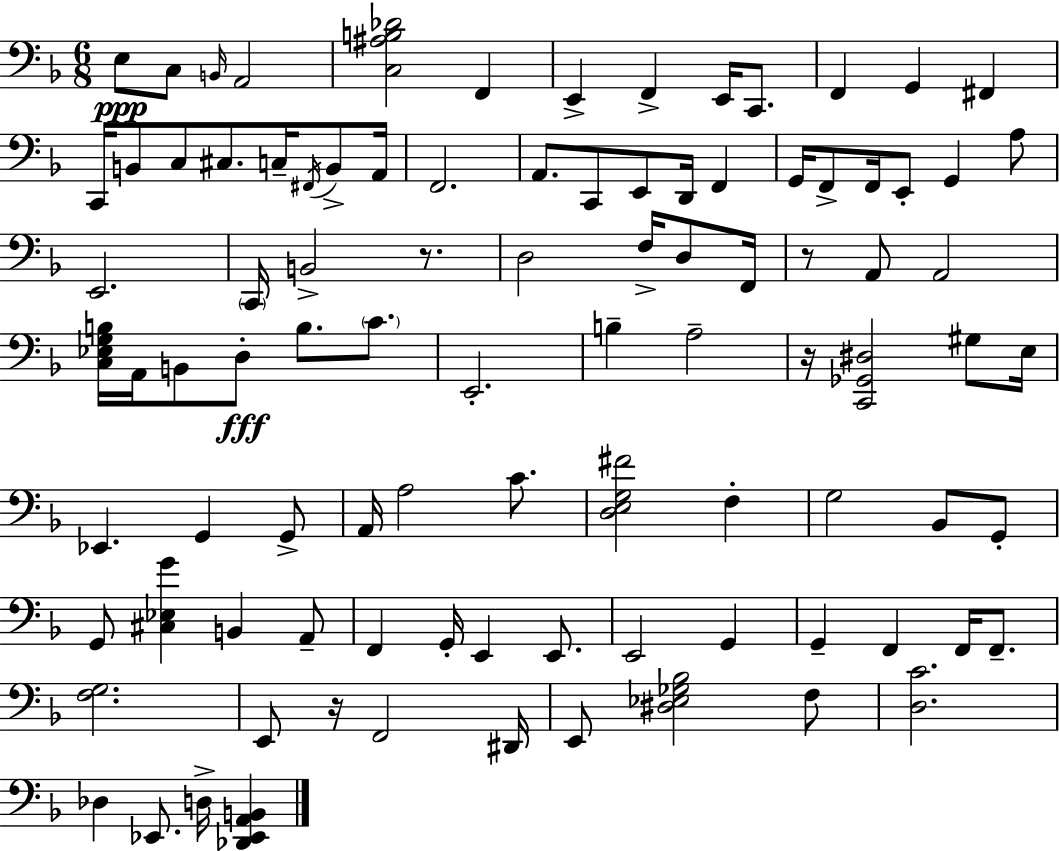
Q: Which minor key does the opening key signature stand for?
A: D minor